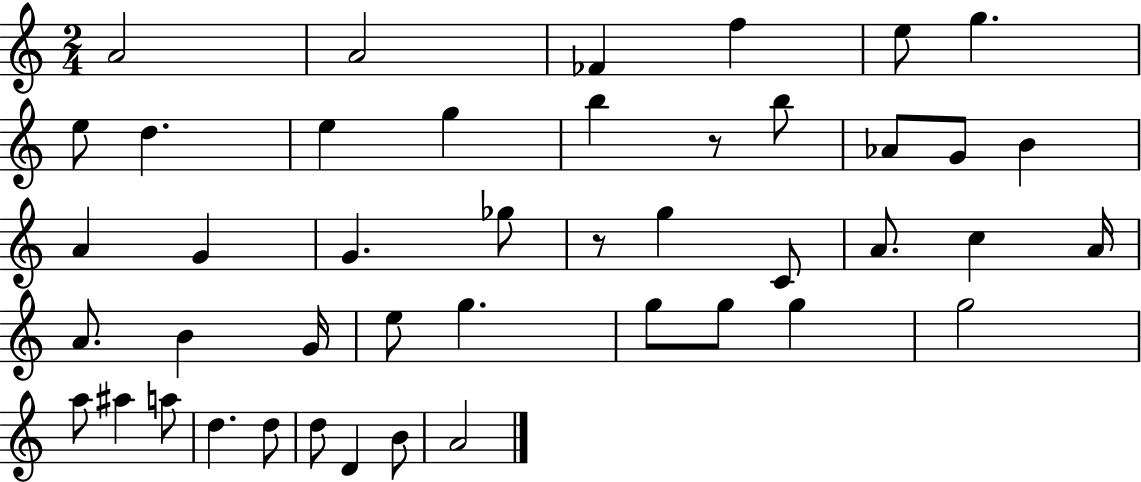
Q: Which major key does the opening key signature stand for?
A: C major